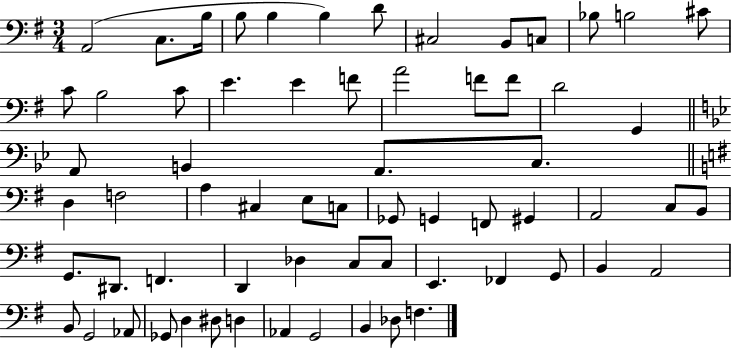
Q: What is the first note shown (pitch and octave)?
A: A2